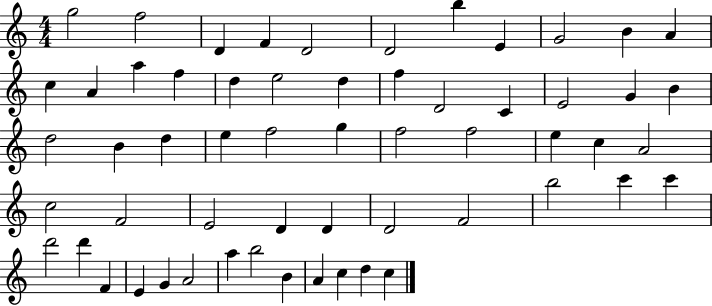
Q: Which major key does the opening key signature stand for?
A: C major